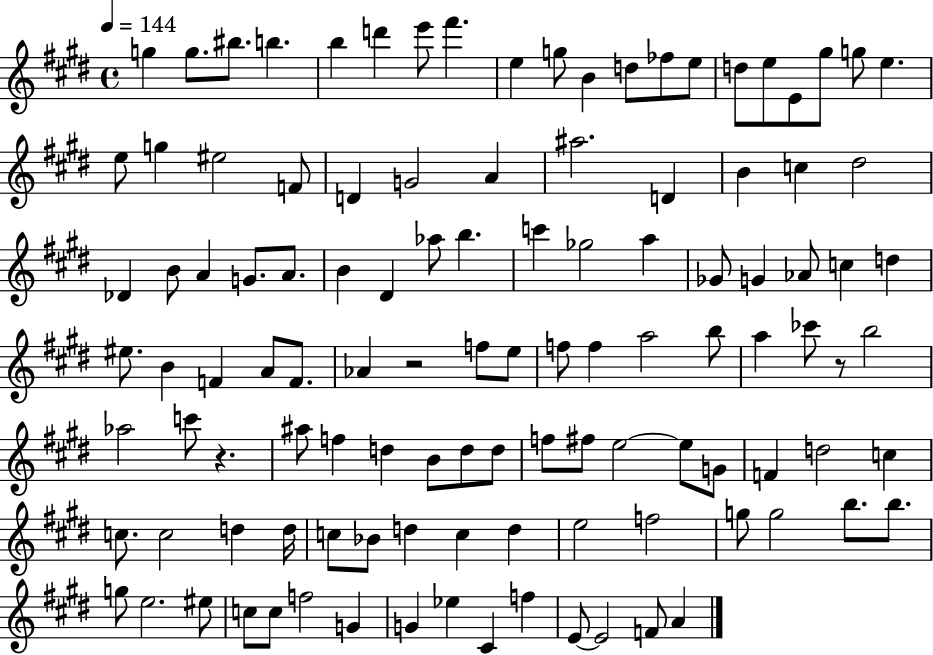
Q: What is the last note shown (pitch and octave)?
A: A4